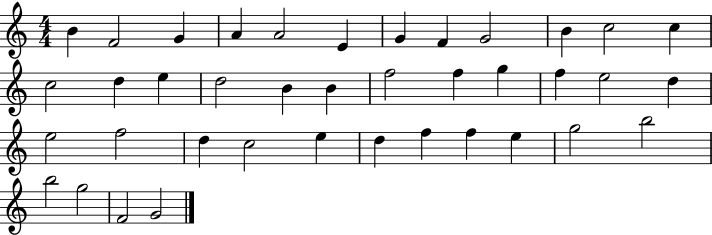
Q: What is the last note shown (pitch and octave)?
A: G4